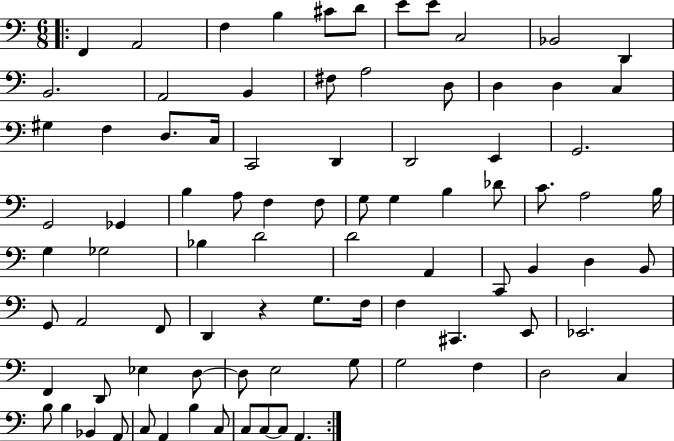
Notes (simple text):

F2/q A2/h F3/q B3/q C#4/e D4/e E4/e E4/e C3/h Bb2/h D2/q B2/h. A2/h B2/q F#3/e A3/h D3/e D3/q D3/q C3/q G#3/q F3/q D3/e. C3/s C2/h D2/q D2/h E2/q G2/h. G2/h Gb2/q B3/q A3/e F3/q F3/e G3/e G3/q B3/q Db4/e C4/e. A3/h B3/s G3/q Gb3/h Bb3/q D4/h D4/h A2/q C2/e B2/q D3/q B2/e G2/e A2/h F2/e D2/q R/q G3/e. F3/s F3/q C#2/q. E2/e Eb2/h. F2/q D2/e Eb3/q D3/e D3/e E3/h G3/e G3/h F3/q D3/h C3/q B3/e B3/q Bb2/q A2/e C3/e A2/q B3/q C3/e C3/e C3/e C3/e A2/q.